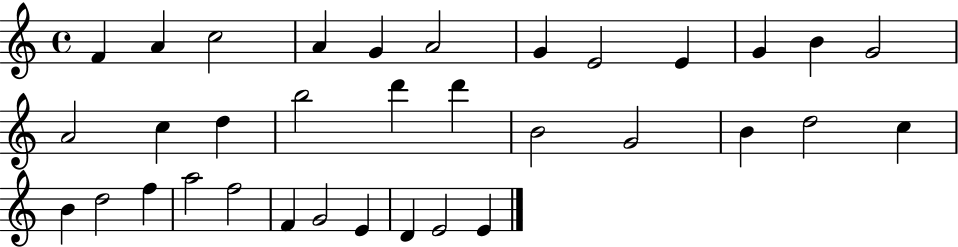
{
  \clef treble
  \time 4/4
  \defaultTimeSignature
  \key c \major
  f'4 a'4 c''2 | a'4 g'4 a'2 | g'4 e'2 e'4 | g'4 b'4 g'2 | \break a'2 c''4 d''4 | b''2 d'''4 d'''4 | b'2 g'2 | b'4 d''2 c''4 | \break b'4 d''2 f''4 | a''2 f''2 | f'4 g'2 e'4 | d'4 e'2 e'4 | \break \bar "|."
}